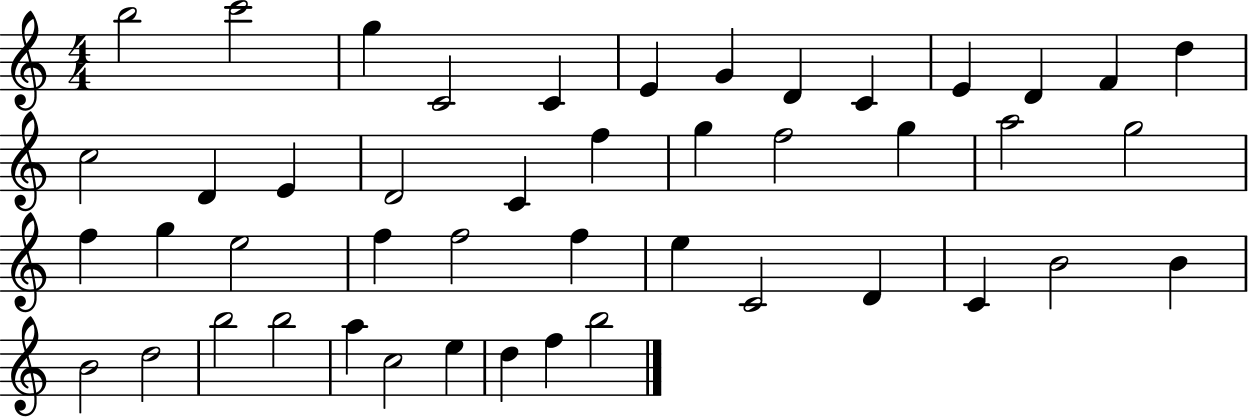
X:1
T:
M:4/4
L:1/8
K:C
b4 c'4 | g2 C4 C2 | E2 G2 D2 C2 | E2 D2 F2 d2 |
c4 D2 E2 | D4 C2 f2 | g2 f4 g2 | a4 g4 |
f2 g2 e4 | f2 f4 f2 | e2 C4 D2 | C2 B4 B2 |
B4 d4 | b4 b4 | a2 c4 e2 | d2 f2 b4 |]